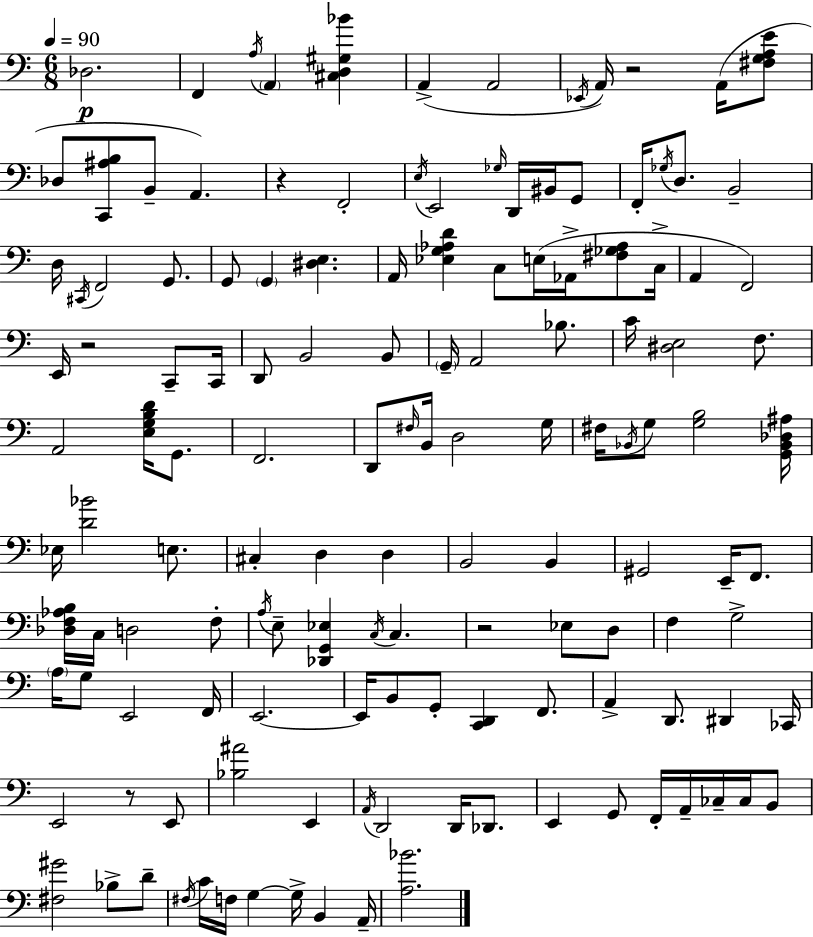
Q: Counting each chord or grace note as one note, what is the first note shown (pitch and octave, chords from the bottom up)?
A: Db3